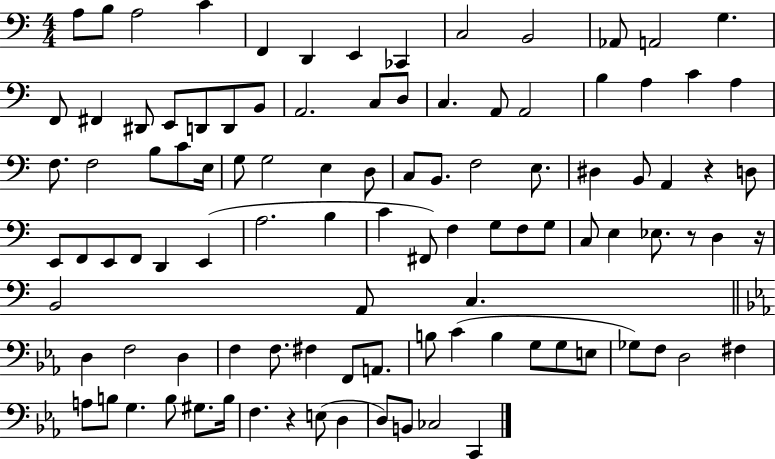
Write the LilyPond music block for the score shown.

{
  \clef bass
  \numericTimeSignature
  \time 4/4
  \key c \major
  a8 b8 a2 c'4 | f,4 d,4 e,4 ces,4 | c2 b,2 | aes,8 a,2 g4. | \break f,8 fis,4 dis,8 e,8 d,8 d,8 b,8 | a,2. c8 d8 | c4. a,8 a,2 | b4 a4 c'4 a4 | \break f8. f2 b8 c'8 e16 | g8 g2 e4 d8 | c8 b,8. f2 e8. | dis4 b,8 a,4 r4 d8 | \break e,8 f,8 e,8 f,8 d,4 e,4( | a2. b4 | c'4 fis,8) f4 g8 f8 g8 | c8 e4 ees8. r8 d4 r16 | \break b,2 a,8 c4. | \bar "||" \break \key ees \major d4 f2 d4 | f4 f8. fis4 f,8 a,8. | b8 c'4( b4 g8 g8 e8 | ges8) f8 d2 fis4 | \break a8 b8 g4. b8 gis8. b16 | f4. r4 e8( d4 | d8) b,8 ces2 c,4 | \bar "|."
}